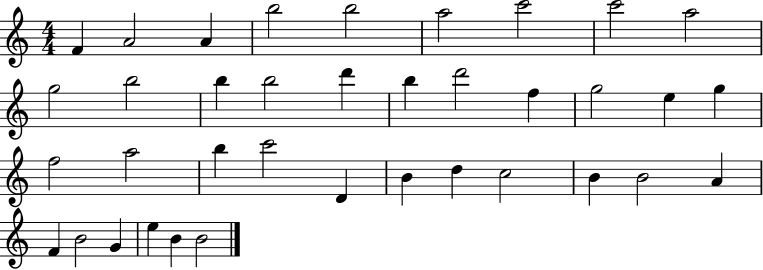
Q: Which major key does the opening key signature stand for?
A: C major